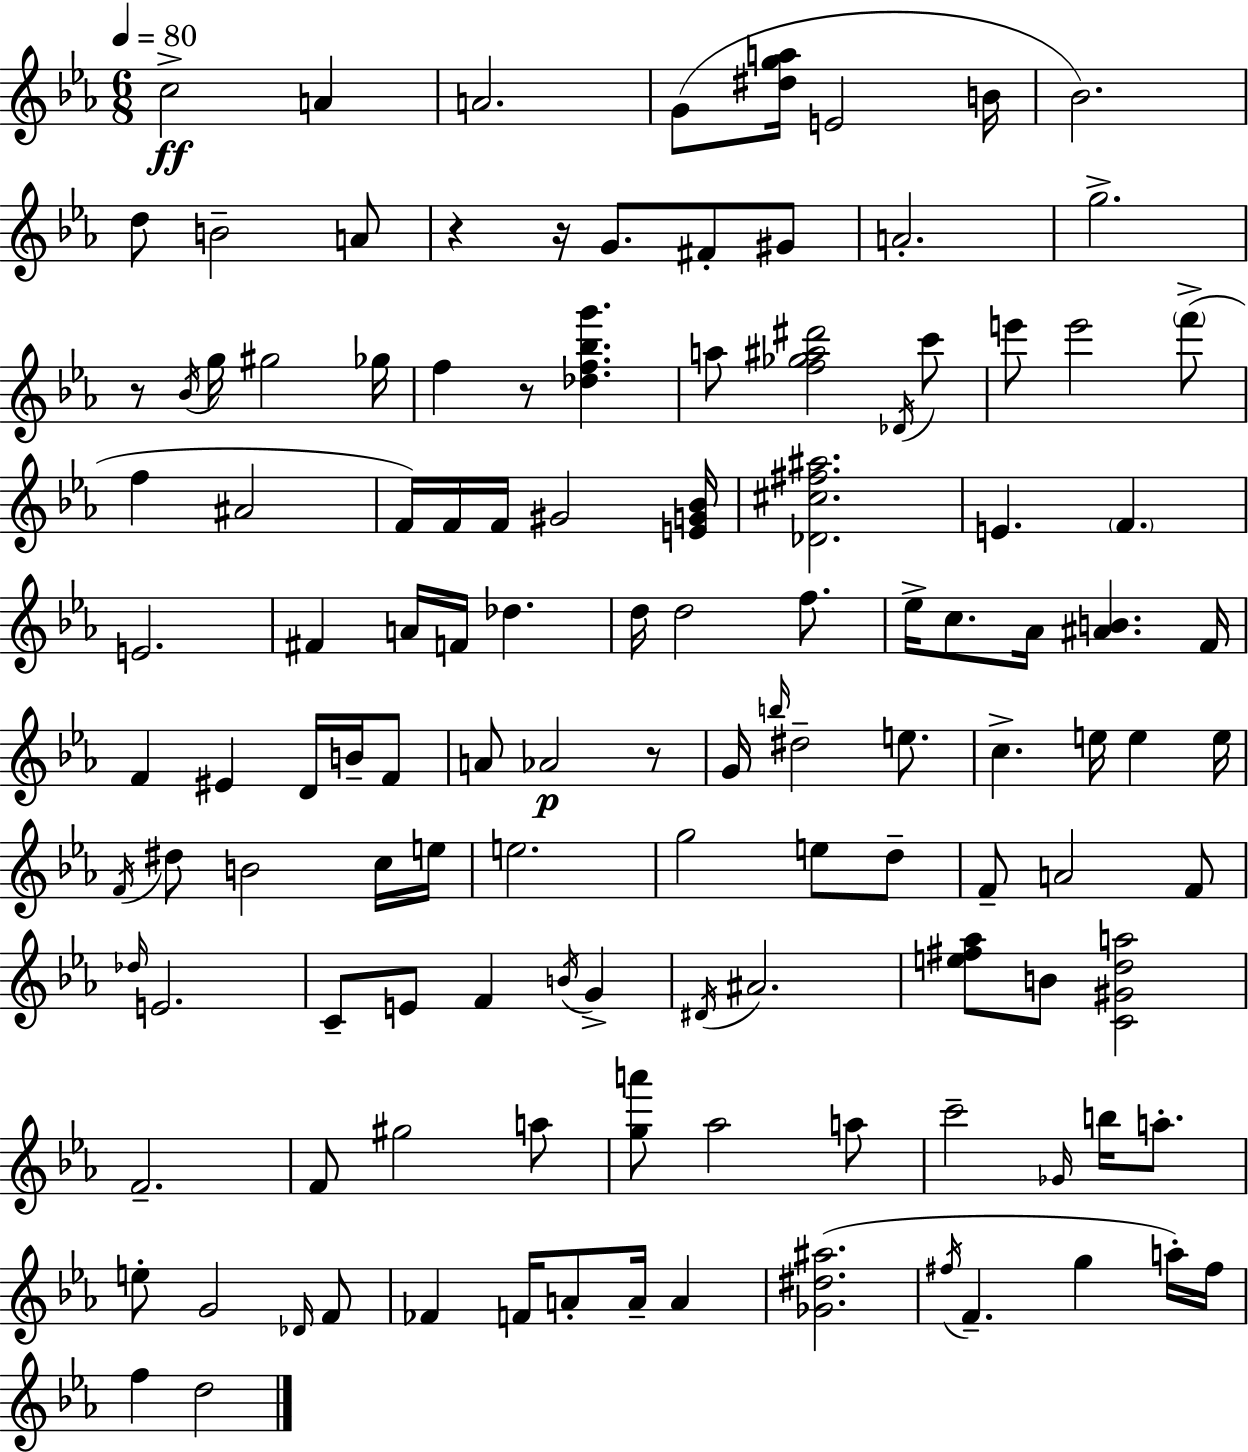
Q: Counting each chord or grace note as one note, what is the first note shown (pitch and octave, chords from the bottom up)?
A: C5